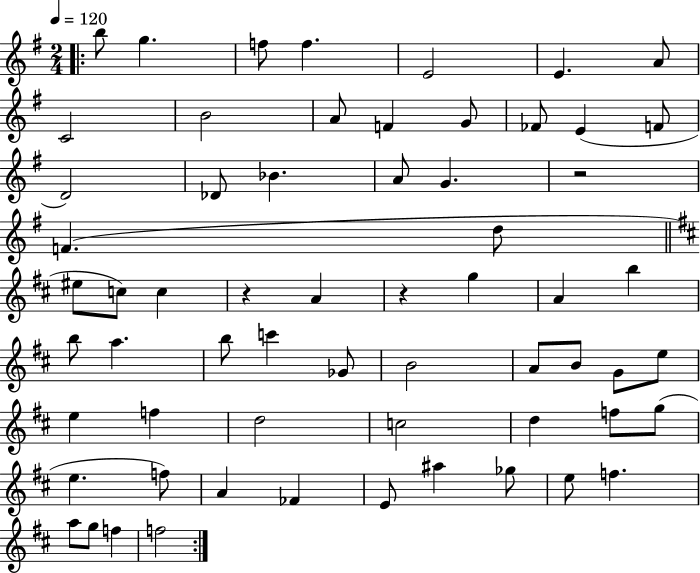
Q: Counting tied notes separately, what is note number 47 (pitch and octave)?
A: E5